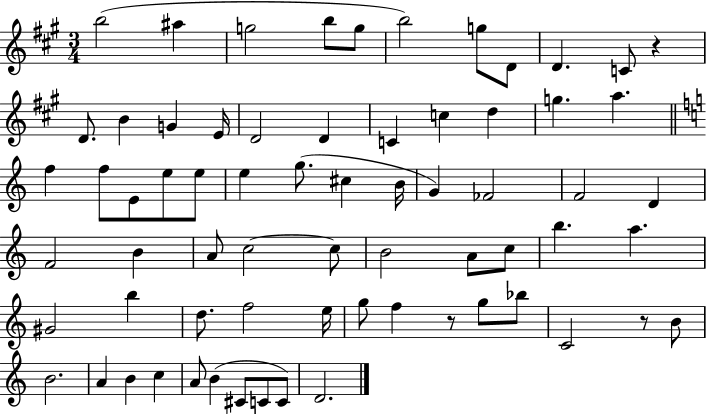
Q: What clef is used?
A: treble